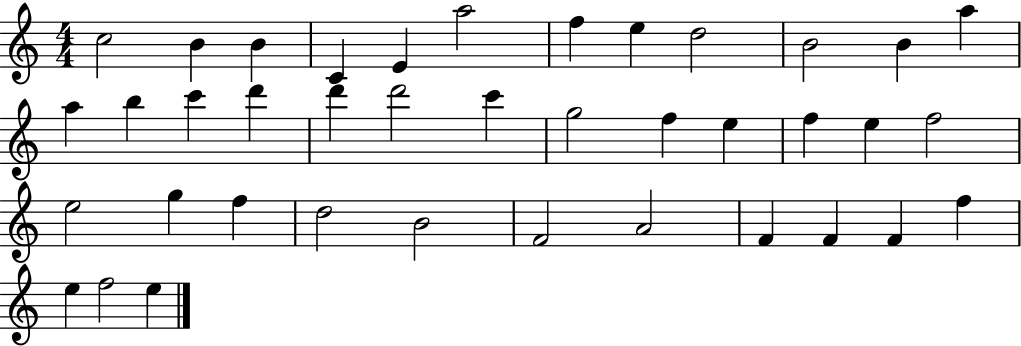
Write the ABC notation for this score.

X:1
T:
M:4/4
L:1/8
K:C
c4 B2 B2 | C2 E2 a4 | f2 e2 d4 | B4 B2 a2 |
a2 b2 c'2 d'2 | d'2 d'4 c'2 | g4 f2 e2 | f2 e2 f4 |
e4 g2 f2 | d4 B4 | F4 A4 | F2 F2 F2 f2 |
e2 f4 e2 |]